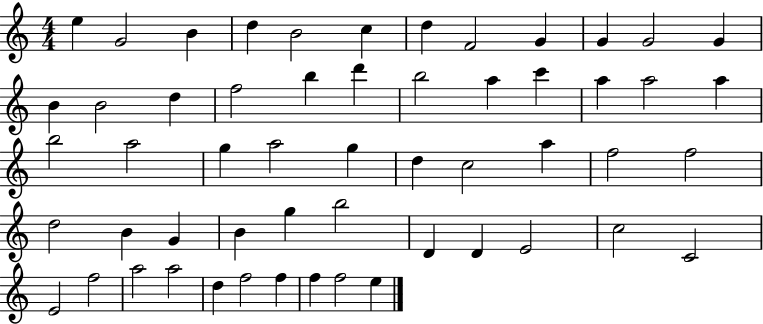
E5/q G4/h B4/q D5/q B4/h C5/q D5/q F4/h G4/q G4/q G4/h G4/q B4/q B4/h D5/q F5/h B5/q D6/q B5/h A5/q C6/q A5/q A5/h A5/q B5/h A5/h G5/q A5/h G5/q D5/q C5/h A5/q F5/h F5/h D5/h B4/q G4/q B4/q G5/q B5/h D4/q D4/q E4/h C5/h C4/h E4/h F5/h A5/h A5/h D5/q F5/h F5/q F5/q F5/h E5/q